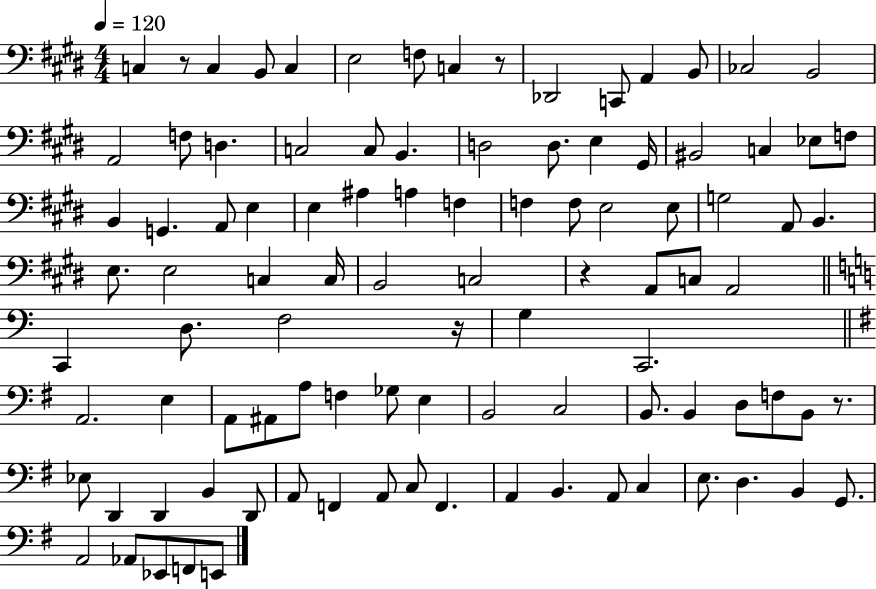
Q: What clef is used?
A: bass